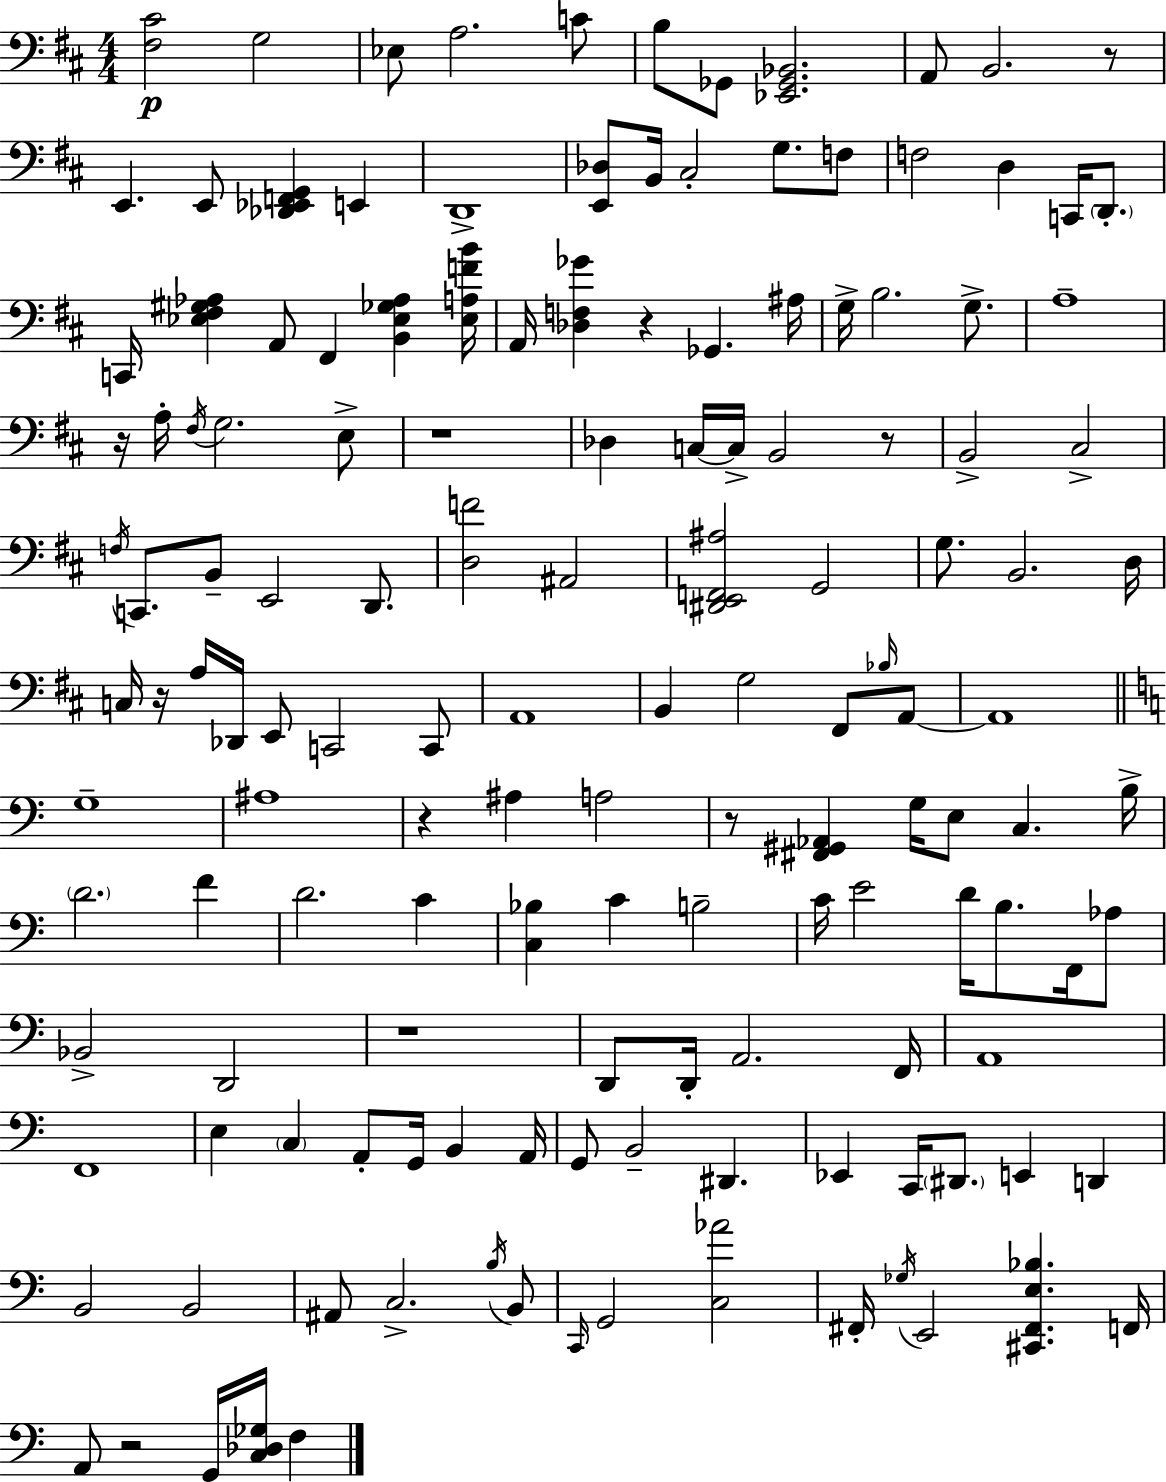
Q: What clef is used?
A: bass